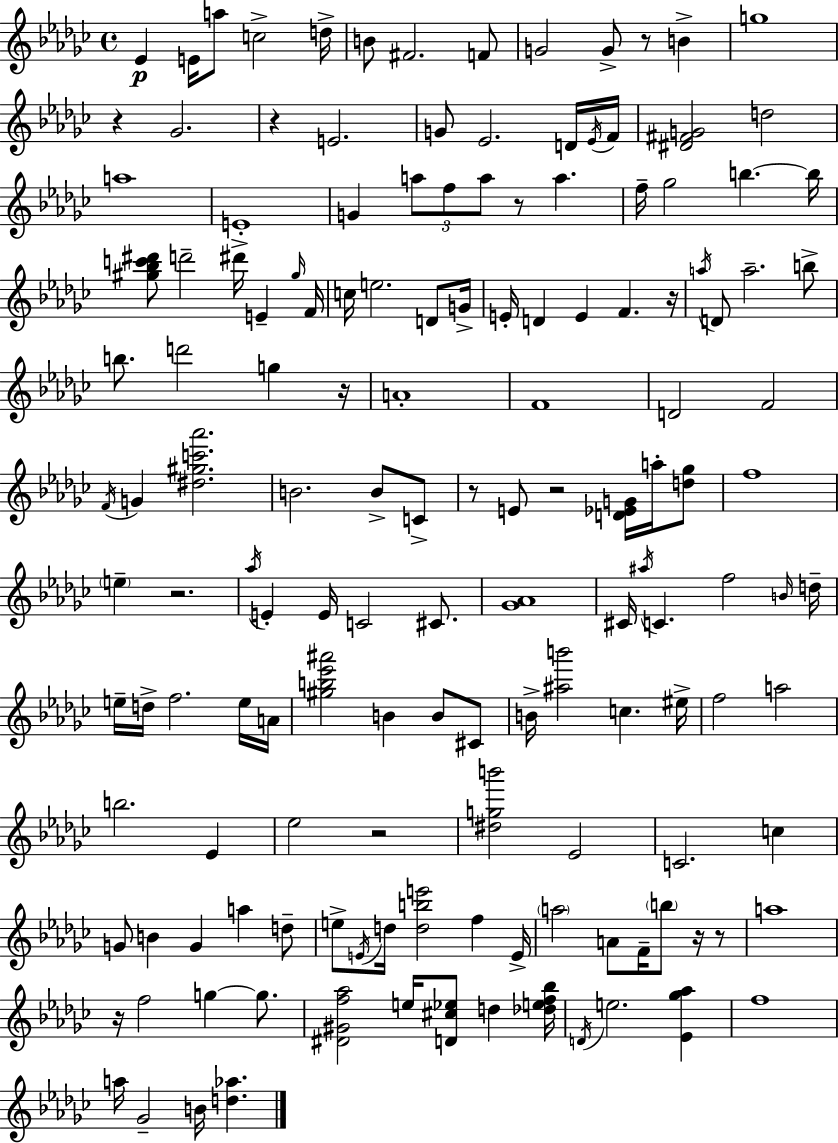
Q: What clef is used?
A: treble